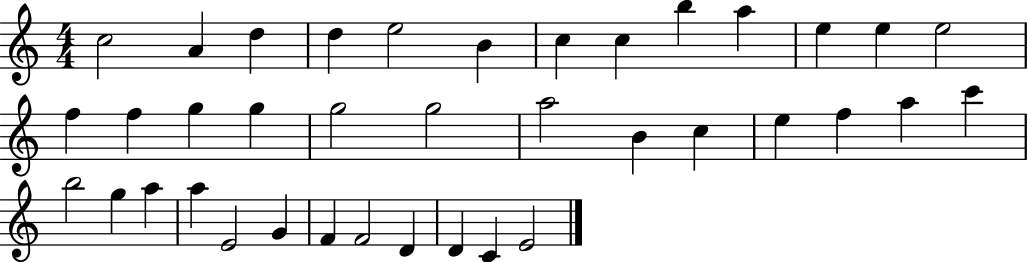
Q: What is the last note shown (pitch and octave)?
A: E4